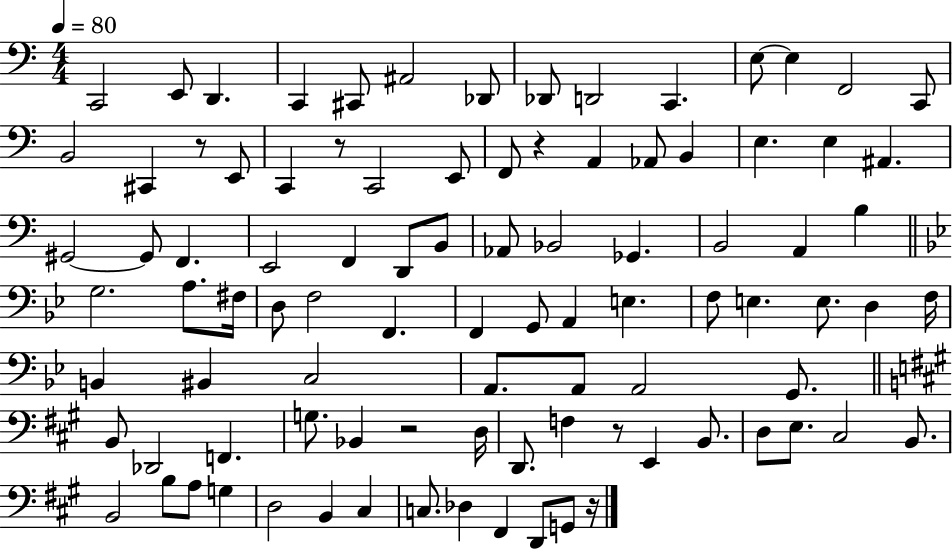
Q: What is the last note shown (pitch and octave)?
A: G2